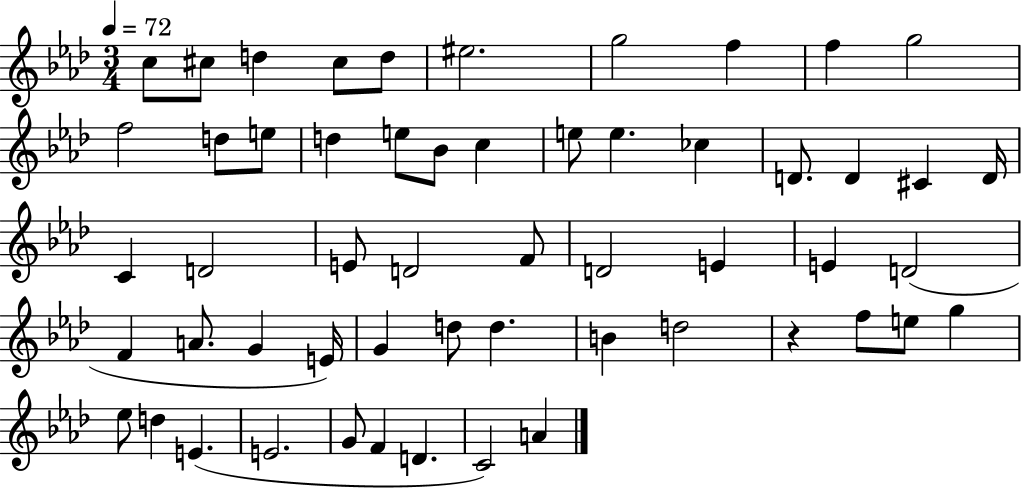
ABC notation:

X:1
T:
M:3/4
L:1/8
Q:1/4=72
K:Ab
c ^c =d2 ^c =d | ^e6 | g4 f2 | f2 g4 |
f4 =d =e | =d2 =e B c2 | =e =e3 _c2 | =D3/2 =D2 ^C2 =D/2 |
C2 =D4 | =E =D4 F | =D4 =E2 | =E2 (=D4 |
F2 =A3/2 G2 =E/2) | G2 =d =d3 | =B2 =d4 | z2 f =e g2 |
e =d2 (=E3 | =E6 | G F2 =D3 | C4) =A2 |]